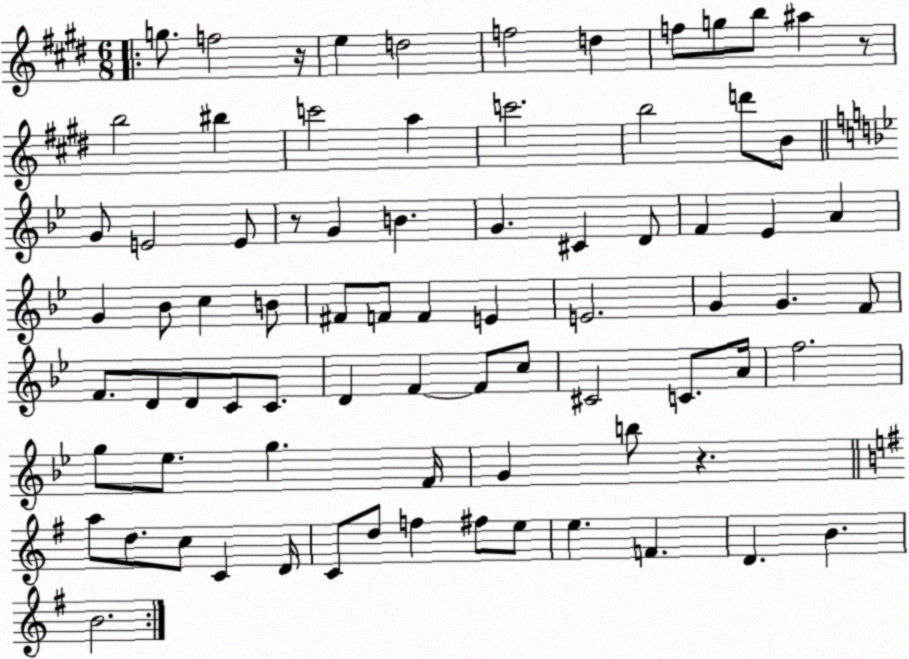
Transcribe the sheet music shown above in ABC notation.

X:1
T:
M:6/8
L:1/8
K:E
|: =g3/2 =f4 z/2 | e2 =d4 | =f4 =d2 | =f =g b ^a2 z |
b4 ^b2 | =c'4 a2 | =c'6 | b4 =d' B ||
K:Bb
G =E4 =E | z G2 =B3 | G3 ^C2 D | F2 E2 A2 |
G2 B c2 =B | ^F =F =F2 =E2 | =E6 | G2 G3 F |
F3/2 D D C C3/2 | D2 F2- F c | ^C4 =C3/2 A/2 | f6 |
g e3/2 g3 F/2 | G2 =b z3 ||
K:Em
a d3/2 c C2 D/2 | C d =f2 ^f e | e3 =F3 | D3 B3 |
B6 :|